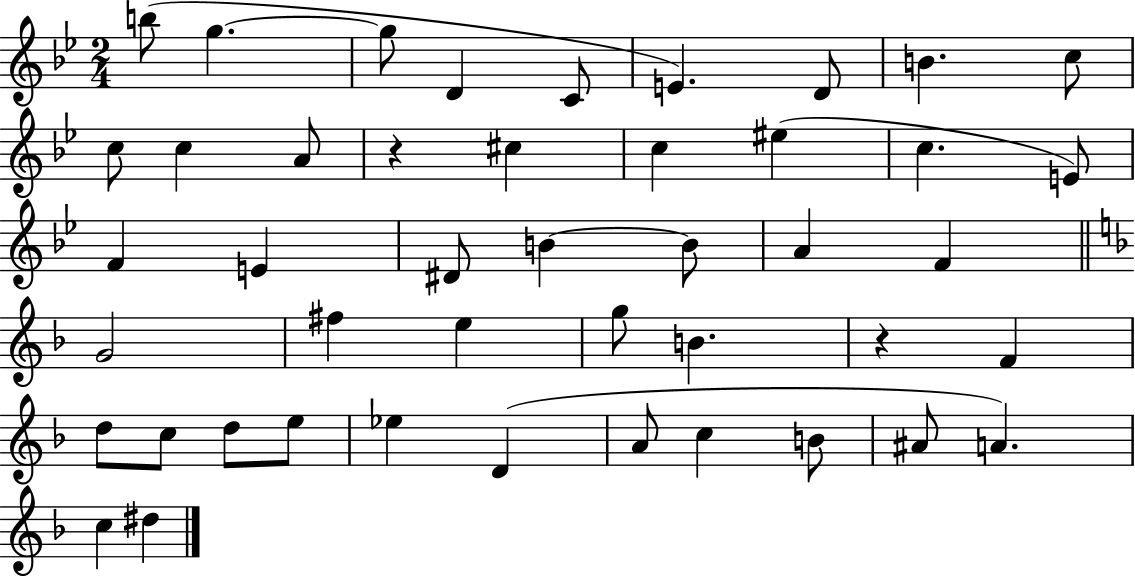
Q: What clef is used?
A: treble